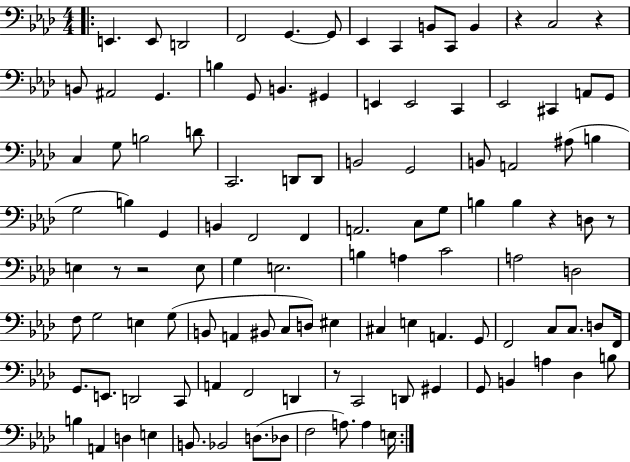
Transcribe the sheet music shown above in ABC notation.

X:1
T:
M:4/4
L:1/8
K:Ab clef=bass
|: =E,,3 =E,, =D,,4 | F,,4 G,,3- G,, | E,,2 C,,2 =B,, C,, =B,,2 | z2 C,4 z2 |
=B,, ^A,,4 G,,3 | =B,2 G,, =B,,3 ^G,,2 | =E,,2 =E,,4 C,,2 | E,,4 ^C,,2 =A,, G,, |
C,2 G, =B,4 =D | C,,6 =D,, =D,, | =B,,4 G,,4 | =B,, =A,,4 (^A, =B,2 |
G,4 =B,2) G,,2 | =B,,2 F,,4 F,,2 | =A,,6 C, G, | =B,2 =B,2 z2 =D, z |
=E,2 z z4 =E, | G,2 =E,6 | =B,2 =A,2 C4 | =A,4 =D,4 |
F, G,4 =E,2 (G, | =B,, =A,,2 ^B,, C, =D,) ^E,2 | ^C,2 =E,2 =A,,3 G,, | F,,4 C, C,3/2 =D, F,,/2 |
G,,3/2 =E,,3/2 =D,,4 C,, | =A,,2 F,,4 =D,,2 | z C,,4 =D,, ^G,,2 | G,, =B,,2 =A,2 D,2 =B, |
=B,2 =A,,2 =D,2 =E,2 | =B,,3/2 _B,,4 (=D,3/2 _D, | F,4 =A,3/2) =A,2 =E,/2 :|